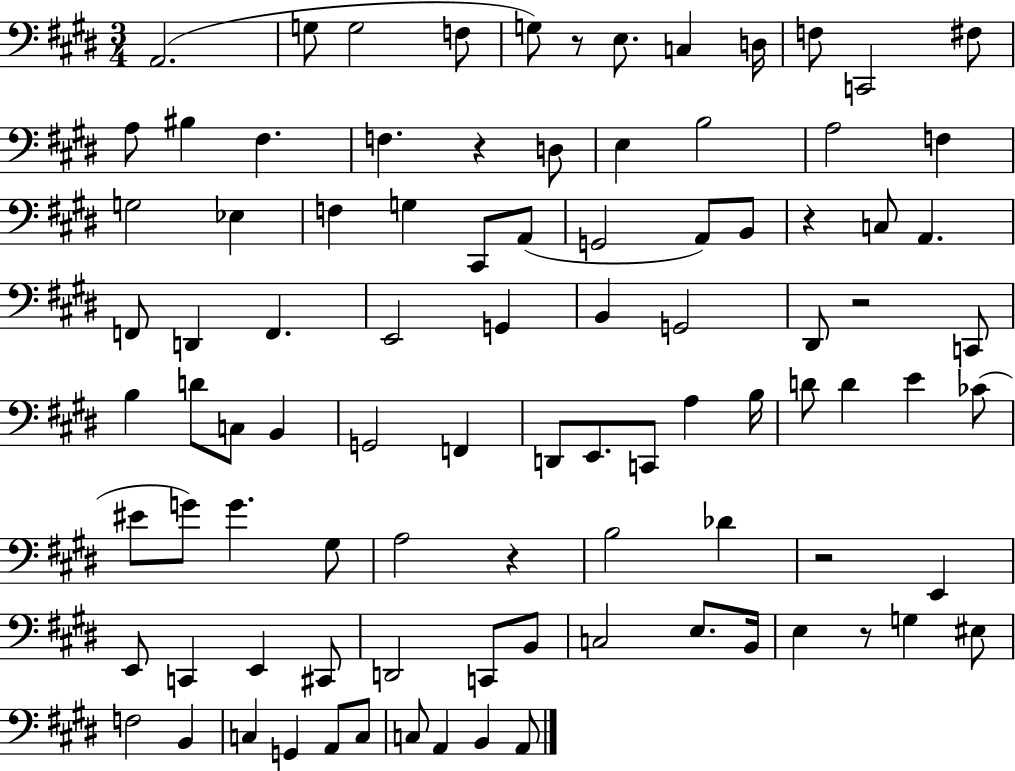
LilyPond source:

{
  \clef bass
  \numericTimeSignature
  \time 3/4
  \key e \major
  a,2.( | g8 g2 f8 | g8) r8 e8. c4 d16 | f8 c,2 fis8 | \break a8 bis4 fis4. | f4. r4 d8 | e4 b2 | a2 f4 | \break g2 ees4 | f4 g4 cis,8 a,8( | g,2 a,8) b,8 | r4 c8 a,4. | \break f,8 d,4 f,4. | e,2 g,4 | b,4 g,2 | dis,8 r2 c,8 | \break b4 d'8 c8 b,4 | g,2 f,4 | d,8 e,8. c,8 a4 b16 | d'8 d'4 e'4 ces'8( | \break eis'8 g'8) g'4. gis8 | a2 r4 | b2 des'4 | r2 e,4 | \break e,8 c,4 e,4 cis,8 | d,2 c,8 b,8 | c2 e8. b,16 | e4 r8 g4 eis8 | \break f2 b,4 | c4 g,4 a,8 c8 | c8 a,4 b,4 a,8 | \bar "|."
}